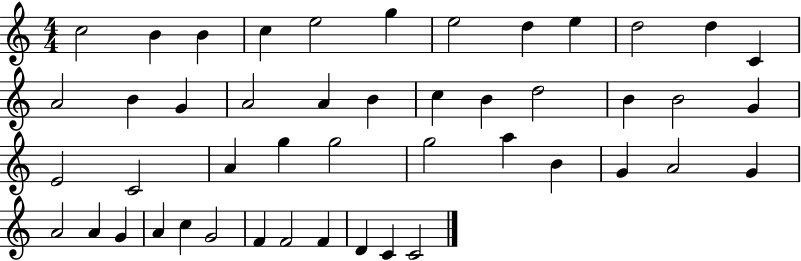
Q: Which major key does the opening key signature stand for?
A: C major